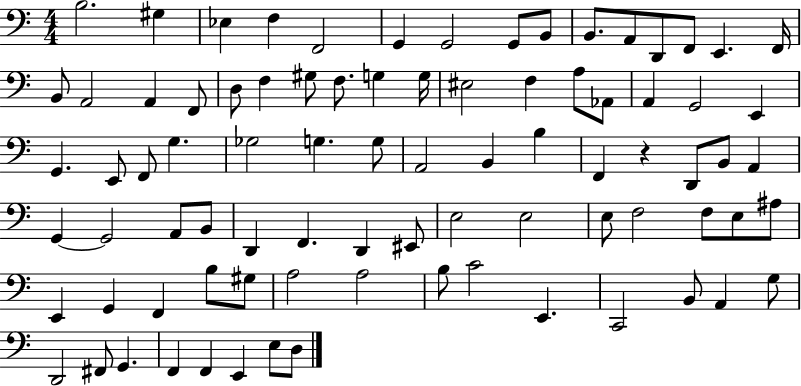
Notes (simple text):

B3/h. G#3/q Eb3/q F3/q F2/h G2/q G2/h G2/e B2/e B2/e. A2/e D2/e F2/e E2/q. F2/s B2/e A2/h A2/q F2/e D3/e F3/q G#3/e F3/e. G3/q G3/s E#3/h F3/q A3/e Ab2/e A2/q G2/h E2/q G2/q. E2/e F2/e G3/q. Gb3/h G3/q. G3/e A2/h B2/q B3/q F2/q R/q D2/e B2/e A2/q G2/q G2/h A2/e B2/e D2/q F2/q. D2/q E#2/e E3/h E3/h E3/e F3/h F3/e E3/e A#3/e E2/q G2/q F2/q B3/e G#3/e A3/h A3/h B3/e C4/h E2/q. C2/h B2/e A2/q G3/e D2/h F#2/e G2/q. F2/q F2/q E2/q E3/e D3/e